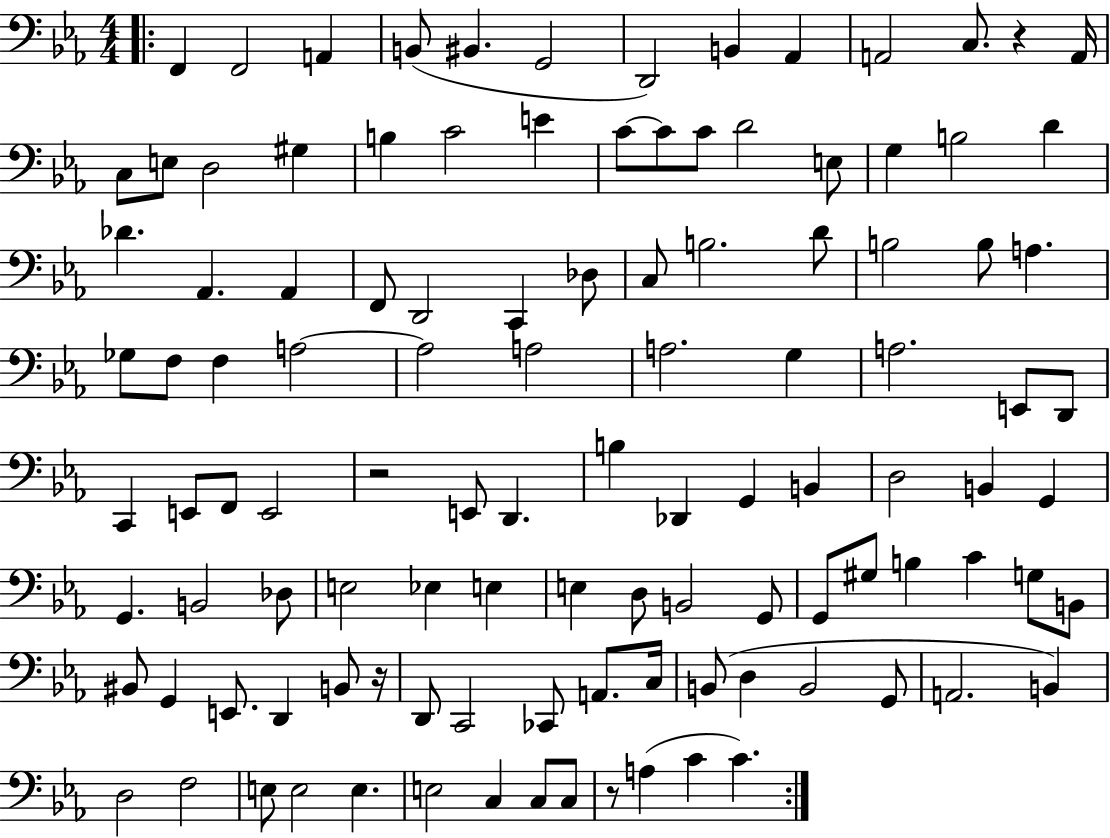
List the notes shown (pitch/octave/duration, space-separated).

F2/q F2/h A2/q B2/e B#2/q. G2/h D2/h B2/q Ab2/q A2/h C3/e. R/q A2/s C3/e E3/e D3/h G#3/q B3/q C4/h E4/q C4/e C4/e C4/e D4/h E3/e G3/q B3/h D4/q Db4/q. Ab2/q. Ab2/q F2/e D2/h C2/q Db3/e C3/e B3/h. D4/e B3/h B3/e A3/q. Gb3/e F3/e F3/q A3/h A3/h A3/h A3/h. G3/q A3/h. E2/e D2/e C2/q E2/e F2/e E2/h R/h E2/e D2/q. B3/q Db2/q G2/q B2/q D3/h B2/q G2/q G2/q. B2/h Db3/e E3/h Eb3/q E3/q E3/q D3/e B2/h G2/e G2/e G#3/e B3/q C4/q G3/e B2/e B#2/e G2/q E2/e. D2/q B2/e R/s D2/e C2/h Cb2/e A2/e. C3/s B2/e D3/q B2/h G2/e A2/h. B2/q D3/h F3/h E3/e E3/h E3/q. E3/h C3/q C3/e C3/e R/e A3/q C4/q C4/q.